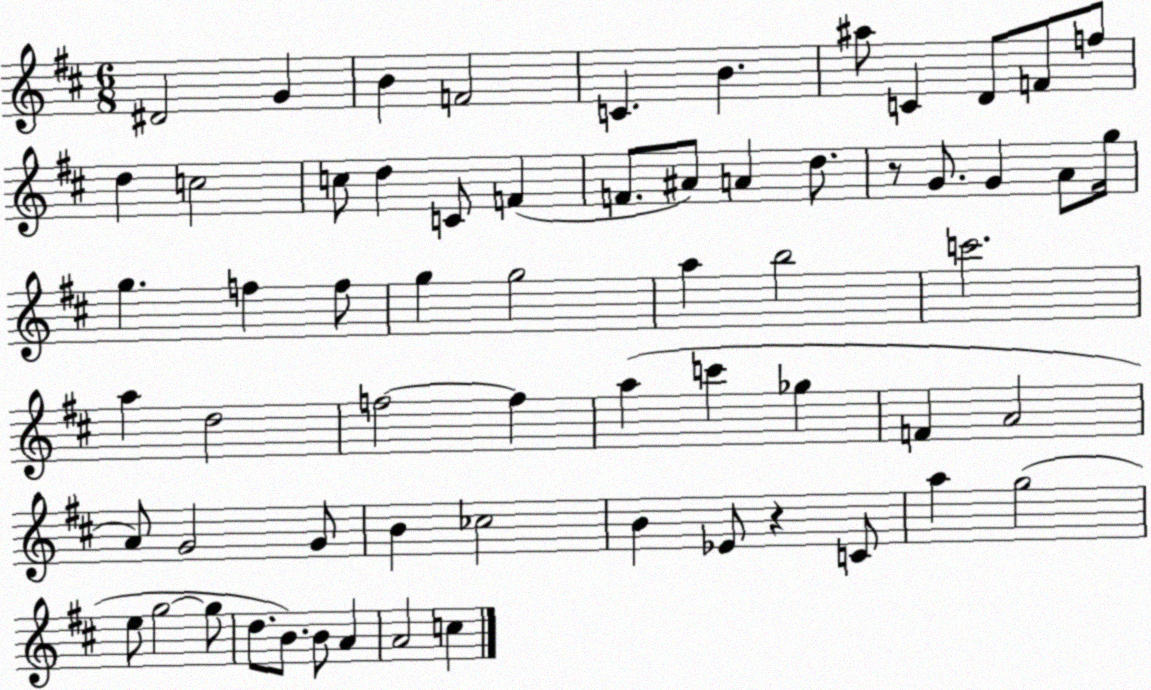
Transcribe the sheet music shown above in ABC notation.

X:1
T:
M:6/8
L:1/8
K:D
^D4 G2 | B2 =F4 | =C3 B3 | ^a =C2 D =F =f |
d2 =c4 | =c d2 =C (=F2 | =F3/2 ^A) =A2 d3/2 | z G3/2 G2 A g/2 |
g3 =f2 =f | g2 g4 | a2 b4 | =c'6 |
a2 d4 | =f4- =f2 | (a2 =c'2 _g2 | =F2 A4 |
A) G4 G | B2 _c4 | B2 _E z2 =C | a2 (g4 |
e g4- g | d3/2 B3/2) B A2 | A4 =c2 |]